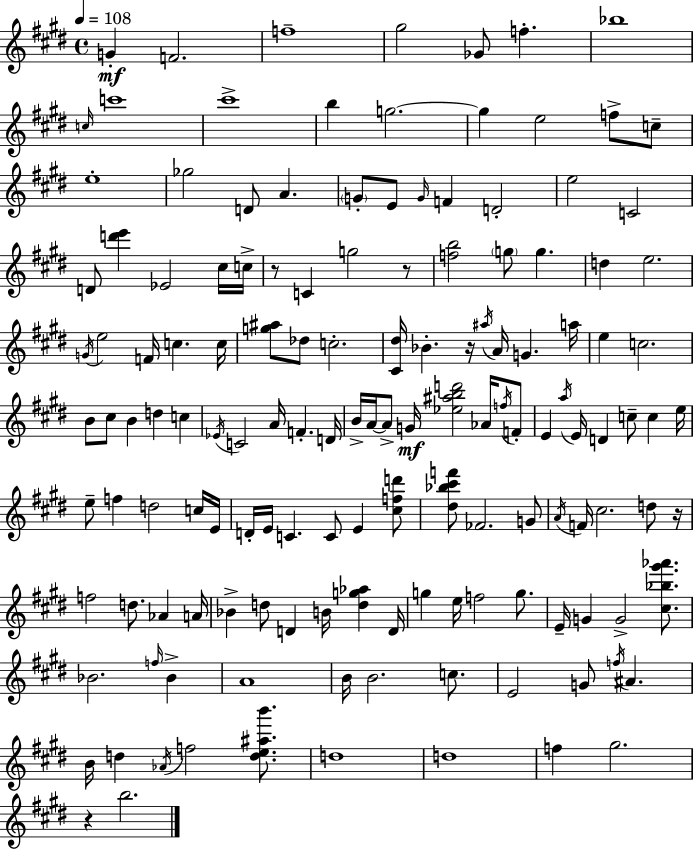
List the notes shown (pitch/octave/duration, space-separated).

G4/q F4/h. F5/w G#5/h Gb4/e F5/q. Bb5/w {C5/s} C6/w C#6/w B5/q G5/h. G5/q E5/h F5/e C5/e E5/w Gb5/h D4/e A4/q. G4/e E4/e {G4/s} F4/q D4/h E5/h C4/h D4/e [D6,E6]/q Eb4/h C#5/s C5/s R/e C4/q G5/h R/e [F5,B5]/h G5/e G5/q. D5/q E5/h. {G4/s} E5/h F4/s C5/q. C5/s [G5,A#5]/e Db5/e C5/h. [C#4,D#5]/s Bb4/q. R/s {A#5/s} A4/s G4/q. A5/s E5/q C5/h. B4/e C#5/e B4/q D5/q C5/q {Eb4/s} C4/h A4/s F4/q. D4/s B4/s A4/s A4/e G4/s [Eb5,A#5,B5,D6]/h Ab4/s {F5/s} F4/e E4/q {A5/s} E4/s D4/q C5/e C5/q E5/s E5/e F5/q D5/h C5/s E4/s D4/s E4/s C4/q. C4/e E4/q [C#5,F5,D6]/e [D#5,Bb5,C#6,F6]/e Fb4/h. G4/e {A4/s} F4/s C#5/h. D5/e R/s F5/h D5/e. Ab4/q A4/s Bb4/q D5/e D4/q B4/s [D5,G5,Ab5]/q D4/s G5/q E5/s F5/h G5/e. E4/s G4/q G4/h [C#5,Bb5,G#6,Ab6]/e. Bb4/h. {F5/s} Bb4/q A4/w B4/s B4/h. C5/e. E4/h G4/e {F5/s} A#4/q. B4/s D5/q {Ab4/s} F5/h [D5,E5,A#5,B6]/e. D5/w D5/w F5/q G#5/h. R/q B5/h.